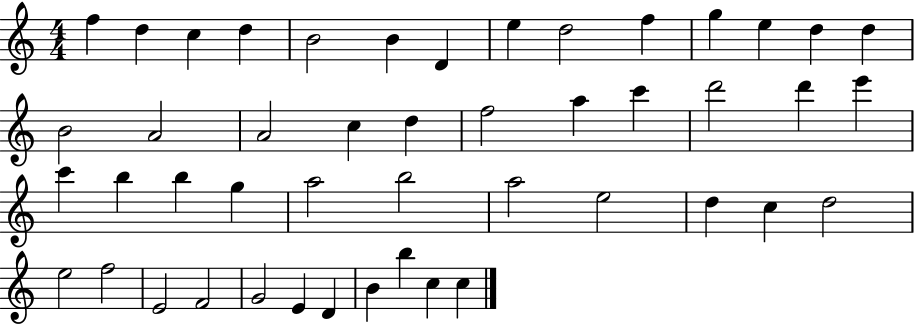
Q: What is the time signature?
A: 4/4